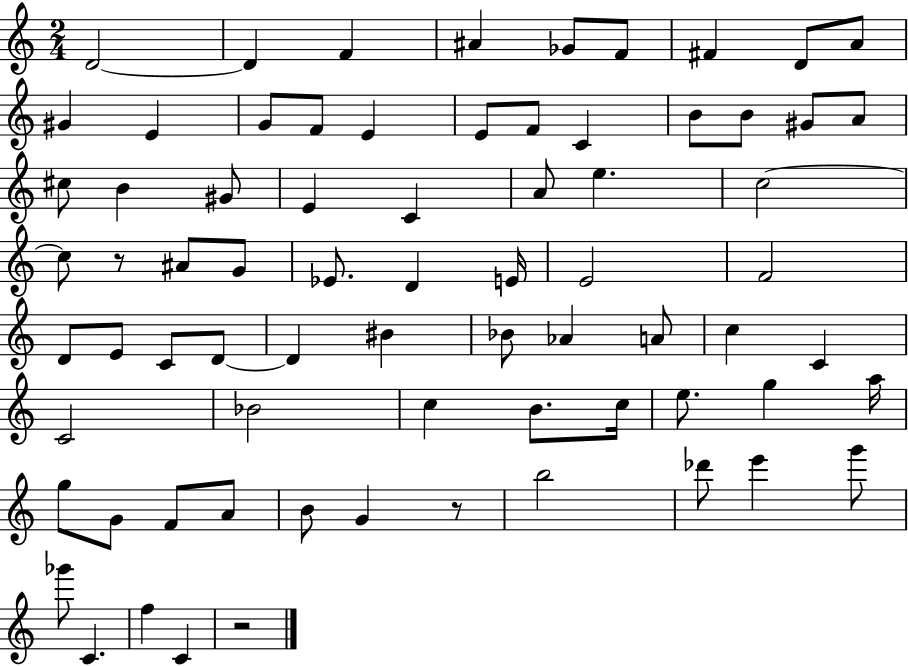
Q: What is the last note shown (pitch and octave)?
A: C4